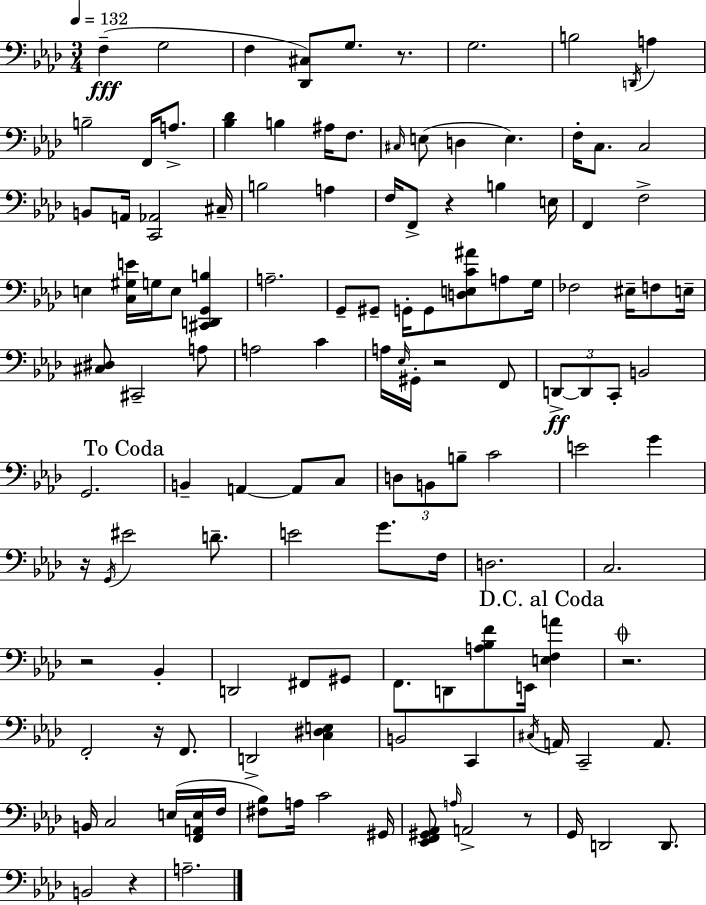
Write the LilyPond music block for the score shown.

{
  \clef bass
  \numericTimeSignature
  \time 3/4
  \key aes \major
  \tempo 4 = 132
  f4--(\fff g2 | f4 <des, cis>8) g8. r8. | g2. | b2 \acciaccatura { d,16 } a4 | \break b2-- f,16 a8.-> | <bes des'>4 b4 ais16 f8. | \grace { cis16 } e8( d4 e4.) | f16-. c8. c2 | \break b,8 a,16 <c, aes,>2 cis16-- | b2 a4 | f16 f,8-> r4 b4 e16 | f,4 f2-> | \break e4 <c gis e'>16 g16 e8 <cis, d, g, b>4 | a2.-- | g,8-- gis,8-- g,16-. g,8 <d e c' ais'>8 a8 g16 | fes2 eis16-- f8 e16-- | \break <cis dis>8 cis,2-- a8 | a2 c'4 | a16 \grace { ees16 } gis,16-. r2 f,8 | \tuplet 3/2 { d,8->~\ff d,8 c,8-. } b,2 | \break g,2. | \once \override Score.RehearsalMark.break-visibility = #begin-of-line-invisible \once \override Score.RehearsalMark.self-alignment-X = #RIGHT \mark "To Coda" b,4-- a,4~ a,8 c8 | \tuplet 3/2 { d8 b,8 b8-- } c'2 | e'2 g'4 | \break r16 \acciaccatura { g,16 } eis'2 d'8.-- | e'2 g'8. f16 | d2. | c2. | \break r2 bes,4-. | d,2 fis,8 gis,8 | f,8. d,8 <a bes f'>8 e,16 <e f a'>4 | \once \override Score.RehearsalMark.break-visibility = #begin-of-line-invisible \once \override Score.RehearsalMark.self-alignment-X = #RIGHT \mark "D.C. al Coda" <>^\markup { \musicglyph "scripts.coda" } r2. | \break f,2-. r16 f,8. | d,2-> <c dis e>4 | b,2 c,4 | \acciaccatura { cis16 } a,16 c,2-- a,8. | \break b,16 c2 e16( <f, a, e>16 f16 | <fis bes>8) a16 c'2 gis,16 | <ees, f, gis, aes,>8 \grace { a16 } a,2-> r8 | g,16 d,2 d,8. | \break b,2 r4 | a2.-- | \bar "|."
}